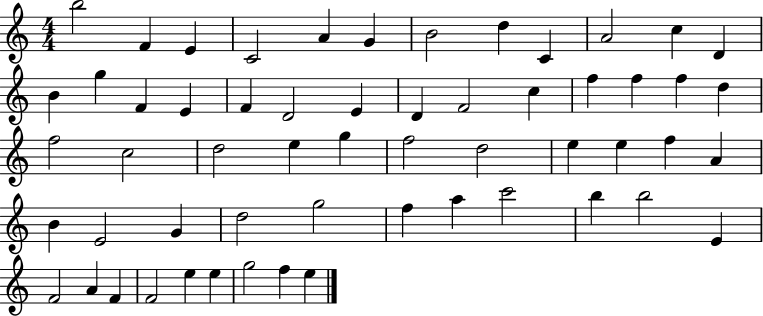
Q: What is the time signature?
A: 4/4